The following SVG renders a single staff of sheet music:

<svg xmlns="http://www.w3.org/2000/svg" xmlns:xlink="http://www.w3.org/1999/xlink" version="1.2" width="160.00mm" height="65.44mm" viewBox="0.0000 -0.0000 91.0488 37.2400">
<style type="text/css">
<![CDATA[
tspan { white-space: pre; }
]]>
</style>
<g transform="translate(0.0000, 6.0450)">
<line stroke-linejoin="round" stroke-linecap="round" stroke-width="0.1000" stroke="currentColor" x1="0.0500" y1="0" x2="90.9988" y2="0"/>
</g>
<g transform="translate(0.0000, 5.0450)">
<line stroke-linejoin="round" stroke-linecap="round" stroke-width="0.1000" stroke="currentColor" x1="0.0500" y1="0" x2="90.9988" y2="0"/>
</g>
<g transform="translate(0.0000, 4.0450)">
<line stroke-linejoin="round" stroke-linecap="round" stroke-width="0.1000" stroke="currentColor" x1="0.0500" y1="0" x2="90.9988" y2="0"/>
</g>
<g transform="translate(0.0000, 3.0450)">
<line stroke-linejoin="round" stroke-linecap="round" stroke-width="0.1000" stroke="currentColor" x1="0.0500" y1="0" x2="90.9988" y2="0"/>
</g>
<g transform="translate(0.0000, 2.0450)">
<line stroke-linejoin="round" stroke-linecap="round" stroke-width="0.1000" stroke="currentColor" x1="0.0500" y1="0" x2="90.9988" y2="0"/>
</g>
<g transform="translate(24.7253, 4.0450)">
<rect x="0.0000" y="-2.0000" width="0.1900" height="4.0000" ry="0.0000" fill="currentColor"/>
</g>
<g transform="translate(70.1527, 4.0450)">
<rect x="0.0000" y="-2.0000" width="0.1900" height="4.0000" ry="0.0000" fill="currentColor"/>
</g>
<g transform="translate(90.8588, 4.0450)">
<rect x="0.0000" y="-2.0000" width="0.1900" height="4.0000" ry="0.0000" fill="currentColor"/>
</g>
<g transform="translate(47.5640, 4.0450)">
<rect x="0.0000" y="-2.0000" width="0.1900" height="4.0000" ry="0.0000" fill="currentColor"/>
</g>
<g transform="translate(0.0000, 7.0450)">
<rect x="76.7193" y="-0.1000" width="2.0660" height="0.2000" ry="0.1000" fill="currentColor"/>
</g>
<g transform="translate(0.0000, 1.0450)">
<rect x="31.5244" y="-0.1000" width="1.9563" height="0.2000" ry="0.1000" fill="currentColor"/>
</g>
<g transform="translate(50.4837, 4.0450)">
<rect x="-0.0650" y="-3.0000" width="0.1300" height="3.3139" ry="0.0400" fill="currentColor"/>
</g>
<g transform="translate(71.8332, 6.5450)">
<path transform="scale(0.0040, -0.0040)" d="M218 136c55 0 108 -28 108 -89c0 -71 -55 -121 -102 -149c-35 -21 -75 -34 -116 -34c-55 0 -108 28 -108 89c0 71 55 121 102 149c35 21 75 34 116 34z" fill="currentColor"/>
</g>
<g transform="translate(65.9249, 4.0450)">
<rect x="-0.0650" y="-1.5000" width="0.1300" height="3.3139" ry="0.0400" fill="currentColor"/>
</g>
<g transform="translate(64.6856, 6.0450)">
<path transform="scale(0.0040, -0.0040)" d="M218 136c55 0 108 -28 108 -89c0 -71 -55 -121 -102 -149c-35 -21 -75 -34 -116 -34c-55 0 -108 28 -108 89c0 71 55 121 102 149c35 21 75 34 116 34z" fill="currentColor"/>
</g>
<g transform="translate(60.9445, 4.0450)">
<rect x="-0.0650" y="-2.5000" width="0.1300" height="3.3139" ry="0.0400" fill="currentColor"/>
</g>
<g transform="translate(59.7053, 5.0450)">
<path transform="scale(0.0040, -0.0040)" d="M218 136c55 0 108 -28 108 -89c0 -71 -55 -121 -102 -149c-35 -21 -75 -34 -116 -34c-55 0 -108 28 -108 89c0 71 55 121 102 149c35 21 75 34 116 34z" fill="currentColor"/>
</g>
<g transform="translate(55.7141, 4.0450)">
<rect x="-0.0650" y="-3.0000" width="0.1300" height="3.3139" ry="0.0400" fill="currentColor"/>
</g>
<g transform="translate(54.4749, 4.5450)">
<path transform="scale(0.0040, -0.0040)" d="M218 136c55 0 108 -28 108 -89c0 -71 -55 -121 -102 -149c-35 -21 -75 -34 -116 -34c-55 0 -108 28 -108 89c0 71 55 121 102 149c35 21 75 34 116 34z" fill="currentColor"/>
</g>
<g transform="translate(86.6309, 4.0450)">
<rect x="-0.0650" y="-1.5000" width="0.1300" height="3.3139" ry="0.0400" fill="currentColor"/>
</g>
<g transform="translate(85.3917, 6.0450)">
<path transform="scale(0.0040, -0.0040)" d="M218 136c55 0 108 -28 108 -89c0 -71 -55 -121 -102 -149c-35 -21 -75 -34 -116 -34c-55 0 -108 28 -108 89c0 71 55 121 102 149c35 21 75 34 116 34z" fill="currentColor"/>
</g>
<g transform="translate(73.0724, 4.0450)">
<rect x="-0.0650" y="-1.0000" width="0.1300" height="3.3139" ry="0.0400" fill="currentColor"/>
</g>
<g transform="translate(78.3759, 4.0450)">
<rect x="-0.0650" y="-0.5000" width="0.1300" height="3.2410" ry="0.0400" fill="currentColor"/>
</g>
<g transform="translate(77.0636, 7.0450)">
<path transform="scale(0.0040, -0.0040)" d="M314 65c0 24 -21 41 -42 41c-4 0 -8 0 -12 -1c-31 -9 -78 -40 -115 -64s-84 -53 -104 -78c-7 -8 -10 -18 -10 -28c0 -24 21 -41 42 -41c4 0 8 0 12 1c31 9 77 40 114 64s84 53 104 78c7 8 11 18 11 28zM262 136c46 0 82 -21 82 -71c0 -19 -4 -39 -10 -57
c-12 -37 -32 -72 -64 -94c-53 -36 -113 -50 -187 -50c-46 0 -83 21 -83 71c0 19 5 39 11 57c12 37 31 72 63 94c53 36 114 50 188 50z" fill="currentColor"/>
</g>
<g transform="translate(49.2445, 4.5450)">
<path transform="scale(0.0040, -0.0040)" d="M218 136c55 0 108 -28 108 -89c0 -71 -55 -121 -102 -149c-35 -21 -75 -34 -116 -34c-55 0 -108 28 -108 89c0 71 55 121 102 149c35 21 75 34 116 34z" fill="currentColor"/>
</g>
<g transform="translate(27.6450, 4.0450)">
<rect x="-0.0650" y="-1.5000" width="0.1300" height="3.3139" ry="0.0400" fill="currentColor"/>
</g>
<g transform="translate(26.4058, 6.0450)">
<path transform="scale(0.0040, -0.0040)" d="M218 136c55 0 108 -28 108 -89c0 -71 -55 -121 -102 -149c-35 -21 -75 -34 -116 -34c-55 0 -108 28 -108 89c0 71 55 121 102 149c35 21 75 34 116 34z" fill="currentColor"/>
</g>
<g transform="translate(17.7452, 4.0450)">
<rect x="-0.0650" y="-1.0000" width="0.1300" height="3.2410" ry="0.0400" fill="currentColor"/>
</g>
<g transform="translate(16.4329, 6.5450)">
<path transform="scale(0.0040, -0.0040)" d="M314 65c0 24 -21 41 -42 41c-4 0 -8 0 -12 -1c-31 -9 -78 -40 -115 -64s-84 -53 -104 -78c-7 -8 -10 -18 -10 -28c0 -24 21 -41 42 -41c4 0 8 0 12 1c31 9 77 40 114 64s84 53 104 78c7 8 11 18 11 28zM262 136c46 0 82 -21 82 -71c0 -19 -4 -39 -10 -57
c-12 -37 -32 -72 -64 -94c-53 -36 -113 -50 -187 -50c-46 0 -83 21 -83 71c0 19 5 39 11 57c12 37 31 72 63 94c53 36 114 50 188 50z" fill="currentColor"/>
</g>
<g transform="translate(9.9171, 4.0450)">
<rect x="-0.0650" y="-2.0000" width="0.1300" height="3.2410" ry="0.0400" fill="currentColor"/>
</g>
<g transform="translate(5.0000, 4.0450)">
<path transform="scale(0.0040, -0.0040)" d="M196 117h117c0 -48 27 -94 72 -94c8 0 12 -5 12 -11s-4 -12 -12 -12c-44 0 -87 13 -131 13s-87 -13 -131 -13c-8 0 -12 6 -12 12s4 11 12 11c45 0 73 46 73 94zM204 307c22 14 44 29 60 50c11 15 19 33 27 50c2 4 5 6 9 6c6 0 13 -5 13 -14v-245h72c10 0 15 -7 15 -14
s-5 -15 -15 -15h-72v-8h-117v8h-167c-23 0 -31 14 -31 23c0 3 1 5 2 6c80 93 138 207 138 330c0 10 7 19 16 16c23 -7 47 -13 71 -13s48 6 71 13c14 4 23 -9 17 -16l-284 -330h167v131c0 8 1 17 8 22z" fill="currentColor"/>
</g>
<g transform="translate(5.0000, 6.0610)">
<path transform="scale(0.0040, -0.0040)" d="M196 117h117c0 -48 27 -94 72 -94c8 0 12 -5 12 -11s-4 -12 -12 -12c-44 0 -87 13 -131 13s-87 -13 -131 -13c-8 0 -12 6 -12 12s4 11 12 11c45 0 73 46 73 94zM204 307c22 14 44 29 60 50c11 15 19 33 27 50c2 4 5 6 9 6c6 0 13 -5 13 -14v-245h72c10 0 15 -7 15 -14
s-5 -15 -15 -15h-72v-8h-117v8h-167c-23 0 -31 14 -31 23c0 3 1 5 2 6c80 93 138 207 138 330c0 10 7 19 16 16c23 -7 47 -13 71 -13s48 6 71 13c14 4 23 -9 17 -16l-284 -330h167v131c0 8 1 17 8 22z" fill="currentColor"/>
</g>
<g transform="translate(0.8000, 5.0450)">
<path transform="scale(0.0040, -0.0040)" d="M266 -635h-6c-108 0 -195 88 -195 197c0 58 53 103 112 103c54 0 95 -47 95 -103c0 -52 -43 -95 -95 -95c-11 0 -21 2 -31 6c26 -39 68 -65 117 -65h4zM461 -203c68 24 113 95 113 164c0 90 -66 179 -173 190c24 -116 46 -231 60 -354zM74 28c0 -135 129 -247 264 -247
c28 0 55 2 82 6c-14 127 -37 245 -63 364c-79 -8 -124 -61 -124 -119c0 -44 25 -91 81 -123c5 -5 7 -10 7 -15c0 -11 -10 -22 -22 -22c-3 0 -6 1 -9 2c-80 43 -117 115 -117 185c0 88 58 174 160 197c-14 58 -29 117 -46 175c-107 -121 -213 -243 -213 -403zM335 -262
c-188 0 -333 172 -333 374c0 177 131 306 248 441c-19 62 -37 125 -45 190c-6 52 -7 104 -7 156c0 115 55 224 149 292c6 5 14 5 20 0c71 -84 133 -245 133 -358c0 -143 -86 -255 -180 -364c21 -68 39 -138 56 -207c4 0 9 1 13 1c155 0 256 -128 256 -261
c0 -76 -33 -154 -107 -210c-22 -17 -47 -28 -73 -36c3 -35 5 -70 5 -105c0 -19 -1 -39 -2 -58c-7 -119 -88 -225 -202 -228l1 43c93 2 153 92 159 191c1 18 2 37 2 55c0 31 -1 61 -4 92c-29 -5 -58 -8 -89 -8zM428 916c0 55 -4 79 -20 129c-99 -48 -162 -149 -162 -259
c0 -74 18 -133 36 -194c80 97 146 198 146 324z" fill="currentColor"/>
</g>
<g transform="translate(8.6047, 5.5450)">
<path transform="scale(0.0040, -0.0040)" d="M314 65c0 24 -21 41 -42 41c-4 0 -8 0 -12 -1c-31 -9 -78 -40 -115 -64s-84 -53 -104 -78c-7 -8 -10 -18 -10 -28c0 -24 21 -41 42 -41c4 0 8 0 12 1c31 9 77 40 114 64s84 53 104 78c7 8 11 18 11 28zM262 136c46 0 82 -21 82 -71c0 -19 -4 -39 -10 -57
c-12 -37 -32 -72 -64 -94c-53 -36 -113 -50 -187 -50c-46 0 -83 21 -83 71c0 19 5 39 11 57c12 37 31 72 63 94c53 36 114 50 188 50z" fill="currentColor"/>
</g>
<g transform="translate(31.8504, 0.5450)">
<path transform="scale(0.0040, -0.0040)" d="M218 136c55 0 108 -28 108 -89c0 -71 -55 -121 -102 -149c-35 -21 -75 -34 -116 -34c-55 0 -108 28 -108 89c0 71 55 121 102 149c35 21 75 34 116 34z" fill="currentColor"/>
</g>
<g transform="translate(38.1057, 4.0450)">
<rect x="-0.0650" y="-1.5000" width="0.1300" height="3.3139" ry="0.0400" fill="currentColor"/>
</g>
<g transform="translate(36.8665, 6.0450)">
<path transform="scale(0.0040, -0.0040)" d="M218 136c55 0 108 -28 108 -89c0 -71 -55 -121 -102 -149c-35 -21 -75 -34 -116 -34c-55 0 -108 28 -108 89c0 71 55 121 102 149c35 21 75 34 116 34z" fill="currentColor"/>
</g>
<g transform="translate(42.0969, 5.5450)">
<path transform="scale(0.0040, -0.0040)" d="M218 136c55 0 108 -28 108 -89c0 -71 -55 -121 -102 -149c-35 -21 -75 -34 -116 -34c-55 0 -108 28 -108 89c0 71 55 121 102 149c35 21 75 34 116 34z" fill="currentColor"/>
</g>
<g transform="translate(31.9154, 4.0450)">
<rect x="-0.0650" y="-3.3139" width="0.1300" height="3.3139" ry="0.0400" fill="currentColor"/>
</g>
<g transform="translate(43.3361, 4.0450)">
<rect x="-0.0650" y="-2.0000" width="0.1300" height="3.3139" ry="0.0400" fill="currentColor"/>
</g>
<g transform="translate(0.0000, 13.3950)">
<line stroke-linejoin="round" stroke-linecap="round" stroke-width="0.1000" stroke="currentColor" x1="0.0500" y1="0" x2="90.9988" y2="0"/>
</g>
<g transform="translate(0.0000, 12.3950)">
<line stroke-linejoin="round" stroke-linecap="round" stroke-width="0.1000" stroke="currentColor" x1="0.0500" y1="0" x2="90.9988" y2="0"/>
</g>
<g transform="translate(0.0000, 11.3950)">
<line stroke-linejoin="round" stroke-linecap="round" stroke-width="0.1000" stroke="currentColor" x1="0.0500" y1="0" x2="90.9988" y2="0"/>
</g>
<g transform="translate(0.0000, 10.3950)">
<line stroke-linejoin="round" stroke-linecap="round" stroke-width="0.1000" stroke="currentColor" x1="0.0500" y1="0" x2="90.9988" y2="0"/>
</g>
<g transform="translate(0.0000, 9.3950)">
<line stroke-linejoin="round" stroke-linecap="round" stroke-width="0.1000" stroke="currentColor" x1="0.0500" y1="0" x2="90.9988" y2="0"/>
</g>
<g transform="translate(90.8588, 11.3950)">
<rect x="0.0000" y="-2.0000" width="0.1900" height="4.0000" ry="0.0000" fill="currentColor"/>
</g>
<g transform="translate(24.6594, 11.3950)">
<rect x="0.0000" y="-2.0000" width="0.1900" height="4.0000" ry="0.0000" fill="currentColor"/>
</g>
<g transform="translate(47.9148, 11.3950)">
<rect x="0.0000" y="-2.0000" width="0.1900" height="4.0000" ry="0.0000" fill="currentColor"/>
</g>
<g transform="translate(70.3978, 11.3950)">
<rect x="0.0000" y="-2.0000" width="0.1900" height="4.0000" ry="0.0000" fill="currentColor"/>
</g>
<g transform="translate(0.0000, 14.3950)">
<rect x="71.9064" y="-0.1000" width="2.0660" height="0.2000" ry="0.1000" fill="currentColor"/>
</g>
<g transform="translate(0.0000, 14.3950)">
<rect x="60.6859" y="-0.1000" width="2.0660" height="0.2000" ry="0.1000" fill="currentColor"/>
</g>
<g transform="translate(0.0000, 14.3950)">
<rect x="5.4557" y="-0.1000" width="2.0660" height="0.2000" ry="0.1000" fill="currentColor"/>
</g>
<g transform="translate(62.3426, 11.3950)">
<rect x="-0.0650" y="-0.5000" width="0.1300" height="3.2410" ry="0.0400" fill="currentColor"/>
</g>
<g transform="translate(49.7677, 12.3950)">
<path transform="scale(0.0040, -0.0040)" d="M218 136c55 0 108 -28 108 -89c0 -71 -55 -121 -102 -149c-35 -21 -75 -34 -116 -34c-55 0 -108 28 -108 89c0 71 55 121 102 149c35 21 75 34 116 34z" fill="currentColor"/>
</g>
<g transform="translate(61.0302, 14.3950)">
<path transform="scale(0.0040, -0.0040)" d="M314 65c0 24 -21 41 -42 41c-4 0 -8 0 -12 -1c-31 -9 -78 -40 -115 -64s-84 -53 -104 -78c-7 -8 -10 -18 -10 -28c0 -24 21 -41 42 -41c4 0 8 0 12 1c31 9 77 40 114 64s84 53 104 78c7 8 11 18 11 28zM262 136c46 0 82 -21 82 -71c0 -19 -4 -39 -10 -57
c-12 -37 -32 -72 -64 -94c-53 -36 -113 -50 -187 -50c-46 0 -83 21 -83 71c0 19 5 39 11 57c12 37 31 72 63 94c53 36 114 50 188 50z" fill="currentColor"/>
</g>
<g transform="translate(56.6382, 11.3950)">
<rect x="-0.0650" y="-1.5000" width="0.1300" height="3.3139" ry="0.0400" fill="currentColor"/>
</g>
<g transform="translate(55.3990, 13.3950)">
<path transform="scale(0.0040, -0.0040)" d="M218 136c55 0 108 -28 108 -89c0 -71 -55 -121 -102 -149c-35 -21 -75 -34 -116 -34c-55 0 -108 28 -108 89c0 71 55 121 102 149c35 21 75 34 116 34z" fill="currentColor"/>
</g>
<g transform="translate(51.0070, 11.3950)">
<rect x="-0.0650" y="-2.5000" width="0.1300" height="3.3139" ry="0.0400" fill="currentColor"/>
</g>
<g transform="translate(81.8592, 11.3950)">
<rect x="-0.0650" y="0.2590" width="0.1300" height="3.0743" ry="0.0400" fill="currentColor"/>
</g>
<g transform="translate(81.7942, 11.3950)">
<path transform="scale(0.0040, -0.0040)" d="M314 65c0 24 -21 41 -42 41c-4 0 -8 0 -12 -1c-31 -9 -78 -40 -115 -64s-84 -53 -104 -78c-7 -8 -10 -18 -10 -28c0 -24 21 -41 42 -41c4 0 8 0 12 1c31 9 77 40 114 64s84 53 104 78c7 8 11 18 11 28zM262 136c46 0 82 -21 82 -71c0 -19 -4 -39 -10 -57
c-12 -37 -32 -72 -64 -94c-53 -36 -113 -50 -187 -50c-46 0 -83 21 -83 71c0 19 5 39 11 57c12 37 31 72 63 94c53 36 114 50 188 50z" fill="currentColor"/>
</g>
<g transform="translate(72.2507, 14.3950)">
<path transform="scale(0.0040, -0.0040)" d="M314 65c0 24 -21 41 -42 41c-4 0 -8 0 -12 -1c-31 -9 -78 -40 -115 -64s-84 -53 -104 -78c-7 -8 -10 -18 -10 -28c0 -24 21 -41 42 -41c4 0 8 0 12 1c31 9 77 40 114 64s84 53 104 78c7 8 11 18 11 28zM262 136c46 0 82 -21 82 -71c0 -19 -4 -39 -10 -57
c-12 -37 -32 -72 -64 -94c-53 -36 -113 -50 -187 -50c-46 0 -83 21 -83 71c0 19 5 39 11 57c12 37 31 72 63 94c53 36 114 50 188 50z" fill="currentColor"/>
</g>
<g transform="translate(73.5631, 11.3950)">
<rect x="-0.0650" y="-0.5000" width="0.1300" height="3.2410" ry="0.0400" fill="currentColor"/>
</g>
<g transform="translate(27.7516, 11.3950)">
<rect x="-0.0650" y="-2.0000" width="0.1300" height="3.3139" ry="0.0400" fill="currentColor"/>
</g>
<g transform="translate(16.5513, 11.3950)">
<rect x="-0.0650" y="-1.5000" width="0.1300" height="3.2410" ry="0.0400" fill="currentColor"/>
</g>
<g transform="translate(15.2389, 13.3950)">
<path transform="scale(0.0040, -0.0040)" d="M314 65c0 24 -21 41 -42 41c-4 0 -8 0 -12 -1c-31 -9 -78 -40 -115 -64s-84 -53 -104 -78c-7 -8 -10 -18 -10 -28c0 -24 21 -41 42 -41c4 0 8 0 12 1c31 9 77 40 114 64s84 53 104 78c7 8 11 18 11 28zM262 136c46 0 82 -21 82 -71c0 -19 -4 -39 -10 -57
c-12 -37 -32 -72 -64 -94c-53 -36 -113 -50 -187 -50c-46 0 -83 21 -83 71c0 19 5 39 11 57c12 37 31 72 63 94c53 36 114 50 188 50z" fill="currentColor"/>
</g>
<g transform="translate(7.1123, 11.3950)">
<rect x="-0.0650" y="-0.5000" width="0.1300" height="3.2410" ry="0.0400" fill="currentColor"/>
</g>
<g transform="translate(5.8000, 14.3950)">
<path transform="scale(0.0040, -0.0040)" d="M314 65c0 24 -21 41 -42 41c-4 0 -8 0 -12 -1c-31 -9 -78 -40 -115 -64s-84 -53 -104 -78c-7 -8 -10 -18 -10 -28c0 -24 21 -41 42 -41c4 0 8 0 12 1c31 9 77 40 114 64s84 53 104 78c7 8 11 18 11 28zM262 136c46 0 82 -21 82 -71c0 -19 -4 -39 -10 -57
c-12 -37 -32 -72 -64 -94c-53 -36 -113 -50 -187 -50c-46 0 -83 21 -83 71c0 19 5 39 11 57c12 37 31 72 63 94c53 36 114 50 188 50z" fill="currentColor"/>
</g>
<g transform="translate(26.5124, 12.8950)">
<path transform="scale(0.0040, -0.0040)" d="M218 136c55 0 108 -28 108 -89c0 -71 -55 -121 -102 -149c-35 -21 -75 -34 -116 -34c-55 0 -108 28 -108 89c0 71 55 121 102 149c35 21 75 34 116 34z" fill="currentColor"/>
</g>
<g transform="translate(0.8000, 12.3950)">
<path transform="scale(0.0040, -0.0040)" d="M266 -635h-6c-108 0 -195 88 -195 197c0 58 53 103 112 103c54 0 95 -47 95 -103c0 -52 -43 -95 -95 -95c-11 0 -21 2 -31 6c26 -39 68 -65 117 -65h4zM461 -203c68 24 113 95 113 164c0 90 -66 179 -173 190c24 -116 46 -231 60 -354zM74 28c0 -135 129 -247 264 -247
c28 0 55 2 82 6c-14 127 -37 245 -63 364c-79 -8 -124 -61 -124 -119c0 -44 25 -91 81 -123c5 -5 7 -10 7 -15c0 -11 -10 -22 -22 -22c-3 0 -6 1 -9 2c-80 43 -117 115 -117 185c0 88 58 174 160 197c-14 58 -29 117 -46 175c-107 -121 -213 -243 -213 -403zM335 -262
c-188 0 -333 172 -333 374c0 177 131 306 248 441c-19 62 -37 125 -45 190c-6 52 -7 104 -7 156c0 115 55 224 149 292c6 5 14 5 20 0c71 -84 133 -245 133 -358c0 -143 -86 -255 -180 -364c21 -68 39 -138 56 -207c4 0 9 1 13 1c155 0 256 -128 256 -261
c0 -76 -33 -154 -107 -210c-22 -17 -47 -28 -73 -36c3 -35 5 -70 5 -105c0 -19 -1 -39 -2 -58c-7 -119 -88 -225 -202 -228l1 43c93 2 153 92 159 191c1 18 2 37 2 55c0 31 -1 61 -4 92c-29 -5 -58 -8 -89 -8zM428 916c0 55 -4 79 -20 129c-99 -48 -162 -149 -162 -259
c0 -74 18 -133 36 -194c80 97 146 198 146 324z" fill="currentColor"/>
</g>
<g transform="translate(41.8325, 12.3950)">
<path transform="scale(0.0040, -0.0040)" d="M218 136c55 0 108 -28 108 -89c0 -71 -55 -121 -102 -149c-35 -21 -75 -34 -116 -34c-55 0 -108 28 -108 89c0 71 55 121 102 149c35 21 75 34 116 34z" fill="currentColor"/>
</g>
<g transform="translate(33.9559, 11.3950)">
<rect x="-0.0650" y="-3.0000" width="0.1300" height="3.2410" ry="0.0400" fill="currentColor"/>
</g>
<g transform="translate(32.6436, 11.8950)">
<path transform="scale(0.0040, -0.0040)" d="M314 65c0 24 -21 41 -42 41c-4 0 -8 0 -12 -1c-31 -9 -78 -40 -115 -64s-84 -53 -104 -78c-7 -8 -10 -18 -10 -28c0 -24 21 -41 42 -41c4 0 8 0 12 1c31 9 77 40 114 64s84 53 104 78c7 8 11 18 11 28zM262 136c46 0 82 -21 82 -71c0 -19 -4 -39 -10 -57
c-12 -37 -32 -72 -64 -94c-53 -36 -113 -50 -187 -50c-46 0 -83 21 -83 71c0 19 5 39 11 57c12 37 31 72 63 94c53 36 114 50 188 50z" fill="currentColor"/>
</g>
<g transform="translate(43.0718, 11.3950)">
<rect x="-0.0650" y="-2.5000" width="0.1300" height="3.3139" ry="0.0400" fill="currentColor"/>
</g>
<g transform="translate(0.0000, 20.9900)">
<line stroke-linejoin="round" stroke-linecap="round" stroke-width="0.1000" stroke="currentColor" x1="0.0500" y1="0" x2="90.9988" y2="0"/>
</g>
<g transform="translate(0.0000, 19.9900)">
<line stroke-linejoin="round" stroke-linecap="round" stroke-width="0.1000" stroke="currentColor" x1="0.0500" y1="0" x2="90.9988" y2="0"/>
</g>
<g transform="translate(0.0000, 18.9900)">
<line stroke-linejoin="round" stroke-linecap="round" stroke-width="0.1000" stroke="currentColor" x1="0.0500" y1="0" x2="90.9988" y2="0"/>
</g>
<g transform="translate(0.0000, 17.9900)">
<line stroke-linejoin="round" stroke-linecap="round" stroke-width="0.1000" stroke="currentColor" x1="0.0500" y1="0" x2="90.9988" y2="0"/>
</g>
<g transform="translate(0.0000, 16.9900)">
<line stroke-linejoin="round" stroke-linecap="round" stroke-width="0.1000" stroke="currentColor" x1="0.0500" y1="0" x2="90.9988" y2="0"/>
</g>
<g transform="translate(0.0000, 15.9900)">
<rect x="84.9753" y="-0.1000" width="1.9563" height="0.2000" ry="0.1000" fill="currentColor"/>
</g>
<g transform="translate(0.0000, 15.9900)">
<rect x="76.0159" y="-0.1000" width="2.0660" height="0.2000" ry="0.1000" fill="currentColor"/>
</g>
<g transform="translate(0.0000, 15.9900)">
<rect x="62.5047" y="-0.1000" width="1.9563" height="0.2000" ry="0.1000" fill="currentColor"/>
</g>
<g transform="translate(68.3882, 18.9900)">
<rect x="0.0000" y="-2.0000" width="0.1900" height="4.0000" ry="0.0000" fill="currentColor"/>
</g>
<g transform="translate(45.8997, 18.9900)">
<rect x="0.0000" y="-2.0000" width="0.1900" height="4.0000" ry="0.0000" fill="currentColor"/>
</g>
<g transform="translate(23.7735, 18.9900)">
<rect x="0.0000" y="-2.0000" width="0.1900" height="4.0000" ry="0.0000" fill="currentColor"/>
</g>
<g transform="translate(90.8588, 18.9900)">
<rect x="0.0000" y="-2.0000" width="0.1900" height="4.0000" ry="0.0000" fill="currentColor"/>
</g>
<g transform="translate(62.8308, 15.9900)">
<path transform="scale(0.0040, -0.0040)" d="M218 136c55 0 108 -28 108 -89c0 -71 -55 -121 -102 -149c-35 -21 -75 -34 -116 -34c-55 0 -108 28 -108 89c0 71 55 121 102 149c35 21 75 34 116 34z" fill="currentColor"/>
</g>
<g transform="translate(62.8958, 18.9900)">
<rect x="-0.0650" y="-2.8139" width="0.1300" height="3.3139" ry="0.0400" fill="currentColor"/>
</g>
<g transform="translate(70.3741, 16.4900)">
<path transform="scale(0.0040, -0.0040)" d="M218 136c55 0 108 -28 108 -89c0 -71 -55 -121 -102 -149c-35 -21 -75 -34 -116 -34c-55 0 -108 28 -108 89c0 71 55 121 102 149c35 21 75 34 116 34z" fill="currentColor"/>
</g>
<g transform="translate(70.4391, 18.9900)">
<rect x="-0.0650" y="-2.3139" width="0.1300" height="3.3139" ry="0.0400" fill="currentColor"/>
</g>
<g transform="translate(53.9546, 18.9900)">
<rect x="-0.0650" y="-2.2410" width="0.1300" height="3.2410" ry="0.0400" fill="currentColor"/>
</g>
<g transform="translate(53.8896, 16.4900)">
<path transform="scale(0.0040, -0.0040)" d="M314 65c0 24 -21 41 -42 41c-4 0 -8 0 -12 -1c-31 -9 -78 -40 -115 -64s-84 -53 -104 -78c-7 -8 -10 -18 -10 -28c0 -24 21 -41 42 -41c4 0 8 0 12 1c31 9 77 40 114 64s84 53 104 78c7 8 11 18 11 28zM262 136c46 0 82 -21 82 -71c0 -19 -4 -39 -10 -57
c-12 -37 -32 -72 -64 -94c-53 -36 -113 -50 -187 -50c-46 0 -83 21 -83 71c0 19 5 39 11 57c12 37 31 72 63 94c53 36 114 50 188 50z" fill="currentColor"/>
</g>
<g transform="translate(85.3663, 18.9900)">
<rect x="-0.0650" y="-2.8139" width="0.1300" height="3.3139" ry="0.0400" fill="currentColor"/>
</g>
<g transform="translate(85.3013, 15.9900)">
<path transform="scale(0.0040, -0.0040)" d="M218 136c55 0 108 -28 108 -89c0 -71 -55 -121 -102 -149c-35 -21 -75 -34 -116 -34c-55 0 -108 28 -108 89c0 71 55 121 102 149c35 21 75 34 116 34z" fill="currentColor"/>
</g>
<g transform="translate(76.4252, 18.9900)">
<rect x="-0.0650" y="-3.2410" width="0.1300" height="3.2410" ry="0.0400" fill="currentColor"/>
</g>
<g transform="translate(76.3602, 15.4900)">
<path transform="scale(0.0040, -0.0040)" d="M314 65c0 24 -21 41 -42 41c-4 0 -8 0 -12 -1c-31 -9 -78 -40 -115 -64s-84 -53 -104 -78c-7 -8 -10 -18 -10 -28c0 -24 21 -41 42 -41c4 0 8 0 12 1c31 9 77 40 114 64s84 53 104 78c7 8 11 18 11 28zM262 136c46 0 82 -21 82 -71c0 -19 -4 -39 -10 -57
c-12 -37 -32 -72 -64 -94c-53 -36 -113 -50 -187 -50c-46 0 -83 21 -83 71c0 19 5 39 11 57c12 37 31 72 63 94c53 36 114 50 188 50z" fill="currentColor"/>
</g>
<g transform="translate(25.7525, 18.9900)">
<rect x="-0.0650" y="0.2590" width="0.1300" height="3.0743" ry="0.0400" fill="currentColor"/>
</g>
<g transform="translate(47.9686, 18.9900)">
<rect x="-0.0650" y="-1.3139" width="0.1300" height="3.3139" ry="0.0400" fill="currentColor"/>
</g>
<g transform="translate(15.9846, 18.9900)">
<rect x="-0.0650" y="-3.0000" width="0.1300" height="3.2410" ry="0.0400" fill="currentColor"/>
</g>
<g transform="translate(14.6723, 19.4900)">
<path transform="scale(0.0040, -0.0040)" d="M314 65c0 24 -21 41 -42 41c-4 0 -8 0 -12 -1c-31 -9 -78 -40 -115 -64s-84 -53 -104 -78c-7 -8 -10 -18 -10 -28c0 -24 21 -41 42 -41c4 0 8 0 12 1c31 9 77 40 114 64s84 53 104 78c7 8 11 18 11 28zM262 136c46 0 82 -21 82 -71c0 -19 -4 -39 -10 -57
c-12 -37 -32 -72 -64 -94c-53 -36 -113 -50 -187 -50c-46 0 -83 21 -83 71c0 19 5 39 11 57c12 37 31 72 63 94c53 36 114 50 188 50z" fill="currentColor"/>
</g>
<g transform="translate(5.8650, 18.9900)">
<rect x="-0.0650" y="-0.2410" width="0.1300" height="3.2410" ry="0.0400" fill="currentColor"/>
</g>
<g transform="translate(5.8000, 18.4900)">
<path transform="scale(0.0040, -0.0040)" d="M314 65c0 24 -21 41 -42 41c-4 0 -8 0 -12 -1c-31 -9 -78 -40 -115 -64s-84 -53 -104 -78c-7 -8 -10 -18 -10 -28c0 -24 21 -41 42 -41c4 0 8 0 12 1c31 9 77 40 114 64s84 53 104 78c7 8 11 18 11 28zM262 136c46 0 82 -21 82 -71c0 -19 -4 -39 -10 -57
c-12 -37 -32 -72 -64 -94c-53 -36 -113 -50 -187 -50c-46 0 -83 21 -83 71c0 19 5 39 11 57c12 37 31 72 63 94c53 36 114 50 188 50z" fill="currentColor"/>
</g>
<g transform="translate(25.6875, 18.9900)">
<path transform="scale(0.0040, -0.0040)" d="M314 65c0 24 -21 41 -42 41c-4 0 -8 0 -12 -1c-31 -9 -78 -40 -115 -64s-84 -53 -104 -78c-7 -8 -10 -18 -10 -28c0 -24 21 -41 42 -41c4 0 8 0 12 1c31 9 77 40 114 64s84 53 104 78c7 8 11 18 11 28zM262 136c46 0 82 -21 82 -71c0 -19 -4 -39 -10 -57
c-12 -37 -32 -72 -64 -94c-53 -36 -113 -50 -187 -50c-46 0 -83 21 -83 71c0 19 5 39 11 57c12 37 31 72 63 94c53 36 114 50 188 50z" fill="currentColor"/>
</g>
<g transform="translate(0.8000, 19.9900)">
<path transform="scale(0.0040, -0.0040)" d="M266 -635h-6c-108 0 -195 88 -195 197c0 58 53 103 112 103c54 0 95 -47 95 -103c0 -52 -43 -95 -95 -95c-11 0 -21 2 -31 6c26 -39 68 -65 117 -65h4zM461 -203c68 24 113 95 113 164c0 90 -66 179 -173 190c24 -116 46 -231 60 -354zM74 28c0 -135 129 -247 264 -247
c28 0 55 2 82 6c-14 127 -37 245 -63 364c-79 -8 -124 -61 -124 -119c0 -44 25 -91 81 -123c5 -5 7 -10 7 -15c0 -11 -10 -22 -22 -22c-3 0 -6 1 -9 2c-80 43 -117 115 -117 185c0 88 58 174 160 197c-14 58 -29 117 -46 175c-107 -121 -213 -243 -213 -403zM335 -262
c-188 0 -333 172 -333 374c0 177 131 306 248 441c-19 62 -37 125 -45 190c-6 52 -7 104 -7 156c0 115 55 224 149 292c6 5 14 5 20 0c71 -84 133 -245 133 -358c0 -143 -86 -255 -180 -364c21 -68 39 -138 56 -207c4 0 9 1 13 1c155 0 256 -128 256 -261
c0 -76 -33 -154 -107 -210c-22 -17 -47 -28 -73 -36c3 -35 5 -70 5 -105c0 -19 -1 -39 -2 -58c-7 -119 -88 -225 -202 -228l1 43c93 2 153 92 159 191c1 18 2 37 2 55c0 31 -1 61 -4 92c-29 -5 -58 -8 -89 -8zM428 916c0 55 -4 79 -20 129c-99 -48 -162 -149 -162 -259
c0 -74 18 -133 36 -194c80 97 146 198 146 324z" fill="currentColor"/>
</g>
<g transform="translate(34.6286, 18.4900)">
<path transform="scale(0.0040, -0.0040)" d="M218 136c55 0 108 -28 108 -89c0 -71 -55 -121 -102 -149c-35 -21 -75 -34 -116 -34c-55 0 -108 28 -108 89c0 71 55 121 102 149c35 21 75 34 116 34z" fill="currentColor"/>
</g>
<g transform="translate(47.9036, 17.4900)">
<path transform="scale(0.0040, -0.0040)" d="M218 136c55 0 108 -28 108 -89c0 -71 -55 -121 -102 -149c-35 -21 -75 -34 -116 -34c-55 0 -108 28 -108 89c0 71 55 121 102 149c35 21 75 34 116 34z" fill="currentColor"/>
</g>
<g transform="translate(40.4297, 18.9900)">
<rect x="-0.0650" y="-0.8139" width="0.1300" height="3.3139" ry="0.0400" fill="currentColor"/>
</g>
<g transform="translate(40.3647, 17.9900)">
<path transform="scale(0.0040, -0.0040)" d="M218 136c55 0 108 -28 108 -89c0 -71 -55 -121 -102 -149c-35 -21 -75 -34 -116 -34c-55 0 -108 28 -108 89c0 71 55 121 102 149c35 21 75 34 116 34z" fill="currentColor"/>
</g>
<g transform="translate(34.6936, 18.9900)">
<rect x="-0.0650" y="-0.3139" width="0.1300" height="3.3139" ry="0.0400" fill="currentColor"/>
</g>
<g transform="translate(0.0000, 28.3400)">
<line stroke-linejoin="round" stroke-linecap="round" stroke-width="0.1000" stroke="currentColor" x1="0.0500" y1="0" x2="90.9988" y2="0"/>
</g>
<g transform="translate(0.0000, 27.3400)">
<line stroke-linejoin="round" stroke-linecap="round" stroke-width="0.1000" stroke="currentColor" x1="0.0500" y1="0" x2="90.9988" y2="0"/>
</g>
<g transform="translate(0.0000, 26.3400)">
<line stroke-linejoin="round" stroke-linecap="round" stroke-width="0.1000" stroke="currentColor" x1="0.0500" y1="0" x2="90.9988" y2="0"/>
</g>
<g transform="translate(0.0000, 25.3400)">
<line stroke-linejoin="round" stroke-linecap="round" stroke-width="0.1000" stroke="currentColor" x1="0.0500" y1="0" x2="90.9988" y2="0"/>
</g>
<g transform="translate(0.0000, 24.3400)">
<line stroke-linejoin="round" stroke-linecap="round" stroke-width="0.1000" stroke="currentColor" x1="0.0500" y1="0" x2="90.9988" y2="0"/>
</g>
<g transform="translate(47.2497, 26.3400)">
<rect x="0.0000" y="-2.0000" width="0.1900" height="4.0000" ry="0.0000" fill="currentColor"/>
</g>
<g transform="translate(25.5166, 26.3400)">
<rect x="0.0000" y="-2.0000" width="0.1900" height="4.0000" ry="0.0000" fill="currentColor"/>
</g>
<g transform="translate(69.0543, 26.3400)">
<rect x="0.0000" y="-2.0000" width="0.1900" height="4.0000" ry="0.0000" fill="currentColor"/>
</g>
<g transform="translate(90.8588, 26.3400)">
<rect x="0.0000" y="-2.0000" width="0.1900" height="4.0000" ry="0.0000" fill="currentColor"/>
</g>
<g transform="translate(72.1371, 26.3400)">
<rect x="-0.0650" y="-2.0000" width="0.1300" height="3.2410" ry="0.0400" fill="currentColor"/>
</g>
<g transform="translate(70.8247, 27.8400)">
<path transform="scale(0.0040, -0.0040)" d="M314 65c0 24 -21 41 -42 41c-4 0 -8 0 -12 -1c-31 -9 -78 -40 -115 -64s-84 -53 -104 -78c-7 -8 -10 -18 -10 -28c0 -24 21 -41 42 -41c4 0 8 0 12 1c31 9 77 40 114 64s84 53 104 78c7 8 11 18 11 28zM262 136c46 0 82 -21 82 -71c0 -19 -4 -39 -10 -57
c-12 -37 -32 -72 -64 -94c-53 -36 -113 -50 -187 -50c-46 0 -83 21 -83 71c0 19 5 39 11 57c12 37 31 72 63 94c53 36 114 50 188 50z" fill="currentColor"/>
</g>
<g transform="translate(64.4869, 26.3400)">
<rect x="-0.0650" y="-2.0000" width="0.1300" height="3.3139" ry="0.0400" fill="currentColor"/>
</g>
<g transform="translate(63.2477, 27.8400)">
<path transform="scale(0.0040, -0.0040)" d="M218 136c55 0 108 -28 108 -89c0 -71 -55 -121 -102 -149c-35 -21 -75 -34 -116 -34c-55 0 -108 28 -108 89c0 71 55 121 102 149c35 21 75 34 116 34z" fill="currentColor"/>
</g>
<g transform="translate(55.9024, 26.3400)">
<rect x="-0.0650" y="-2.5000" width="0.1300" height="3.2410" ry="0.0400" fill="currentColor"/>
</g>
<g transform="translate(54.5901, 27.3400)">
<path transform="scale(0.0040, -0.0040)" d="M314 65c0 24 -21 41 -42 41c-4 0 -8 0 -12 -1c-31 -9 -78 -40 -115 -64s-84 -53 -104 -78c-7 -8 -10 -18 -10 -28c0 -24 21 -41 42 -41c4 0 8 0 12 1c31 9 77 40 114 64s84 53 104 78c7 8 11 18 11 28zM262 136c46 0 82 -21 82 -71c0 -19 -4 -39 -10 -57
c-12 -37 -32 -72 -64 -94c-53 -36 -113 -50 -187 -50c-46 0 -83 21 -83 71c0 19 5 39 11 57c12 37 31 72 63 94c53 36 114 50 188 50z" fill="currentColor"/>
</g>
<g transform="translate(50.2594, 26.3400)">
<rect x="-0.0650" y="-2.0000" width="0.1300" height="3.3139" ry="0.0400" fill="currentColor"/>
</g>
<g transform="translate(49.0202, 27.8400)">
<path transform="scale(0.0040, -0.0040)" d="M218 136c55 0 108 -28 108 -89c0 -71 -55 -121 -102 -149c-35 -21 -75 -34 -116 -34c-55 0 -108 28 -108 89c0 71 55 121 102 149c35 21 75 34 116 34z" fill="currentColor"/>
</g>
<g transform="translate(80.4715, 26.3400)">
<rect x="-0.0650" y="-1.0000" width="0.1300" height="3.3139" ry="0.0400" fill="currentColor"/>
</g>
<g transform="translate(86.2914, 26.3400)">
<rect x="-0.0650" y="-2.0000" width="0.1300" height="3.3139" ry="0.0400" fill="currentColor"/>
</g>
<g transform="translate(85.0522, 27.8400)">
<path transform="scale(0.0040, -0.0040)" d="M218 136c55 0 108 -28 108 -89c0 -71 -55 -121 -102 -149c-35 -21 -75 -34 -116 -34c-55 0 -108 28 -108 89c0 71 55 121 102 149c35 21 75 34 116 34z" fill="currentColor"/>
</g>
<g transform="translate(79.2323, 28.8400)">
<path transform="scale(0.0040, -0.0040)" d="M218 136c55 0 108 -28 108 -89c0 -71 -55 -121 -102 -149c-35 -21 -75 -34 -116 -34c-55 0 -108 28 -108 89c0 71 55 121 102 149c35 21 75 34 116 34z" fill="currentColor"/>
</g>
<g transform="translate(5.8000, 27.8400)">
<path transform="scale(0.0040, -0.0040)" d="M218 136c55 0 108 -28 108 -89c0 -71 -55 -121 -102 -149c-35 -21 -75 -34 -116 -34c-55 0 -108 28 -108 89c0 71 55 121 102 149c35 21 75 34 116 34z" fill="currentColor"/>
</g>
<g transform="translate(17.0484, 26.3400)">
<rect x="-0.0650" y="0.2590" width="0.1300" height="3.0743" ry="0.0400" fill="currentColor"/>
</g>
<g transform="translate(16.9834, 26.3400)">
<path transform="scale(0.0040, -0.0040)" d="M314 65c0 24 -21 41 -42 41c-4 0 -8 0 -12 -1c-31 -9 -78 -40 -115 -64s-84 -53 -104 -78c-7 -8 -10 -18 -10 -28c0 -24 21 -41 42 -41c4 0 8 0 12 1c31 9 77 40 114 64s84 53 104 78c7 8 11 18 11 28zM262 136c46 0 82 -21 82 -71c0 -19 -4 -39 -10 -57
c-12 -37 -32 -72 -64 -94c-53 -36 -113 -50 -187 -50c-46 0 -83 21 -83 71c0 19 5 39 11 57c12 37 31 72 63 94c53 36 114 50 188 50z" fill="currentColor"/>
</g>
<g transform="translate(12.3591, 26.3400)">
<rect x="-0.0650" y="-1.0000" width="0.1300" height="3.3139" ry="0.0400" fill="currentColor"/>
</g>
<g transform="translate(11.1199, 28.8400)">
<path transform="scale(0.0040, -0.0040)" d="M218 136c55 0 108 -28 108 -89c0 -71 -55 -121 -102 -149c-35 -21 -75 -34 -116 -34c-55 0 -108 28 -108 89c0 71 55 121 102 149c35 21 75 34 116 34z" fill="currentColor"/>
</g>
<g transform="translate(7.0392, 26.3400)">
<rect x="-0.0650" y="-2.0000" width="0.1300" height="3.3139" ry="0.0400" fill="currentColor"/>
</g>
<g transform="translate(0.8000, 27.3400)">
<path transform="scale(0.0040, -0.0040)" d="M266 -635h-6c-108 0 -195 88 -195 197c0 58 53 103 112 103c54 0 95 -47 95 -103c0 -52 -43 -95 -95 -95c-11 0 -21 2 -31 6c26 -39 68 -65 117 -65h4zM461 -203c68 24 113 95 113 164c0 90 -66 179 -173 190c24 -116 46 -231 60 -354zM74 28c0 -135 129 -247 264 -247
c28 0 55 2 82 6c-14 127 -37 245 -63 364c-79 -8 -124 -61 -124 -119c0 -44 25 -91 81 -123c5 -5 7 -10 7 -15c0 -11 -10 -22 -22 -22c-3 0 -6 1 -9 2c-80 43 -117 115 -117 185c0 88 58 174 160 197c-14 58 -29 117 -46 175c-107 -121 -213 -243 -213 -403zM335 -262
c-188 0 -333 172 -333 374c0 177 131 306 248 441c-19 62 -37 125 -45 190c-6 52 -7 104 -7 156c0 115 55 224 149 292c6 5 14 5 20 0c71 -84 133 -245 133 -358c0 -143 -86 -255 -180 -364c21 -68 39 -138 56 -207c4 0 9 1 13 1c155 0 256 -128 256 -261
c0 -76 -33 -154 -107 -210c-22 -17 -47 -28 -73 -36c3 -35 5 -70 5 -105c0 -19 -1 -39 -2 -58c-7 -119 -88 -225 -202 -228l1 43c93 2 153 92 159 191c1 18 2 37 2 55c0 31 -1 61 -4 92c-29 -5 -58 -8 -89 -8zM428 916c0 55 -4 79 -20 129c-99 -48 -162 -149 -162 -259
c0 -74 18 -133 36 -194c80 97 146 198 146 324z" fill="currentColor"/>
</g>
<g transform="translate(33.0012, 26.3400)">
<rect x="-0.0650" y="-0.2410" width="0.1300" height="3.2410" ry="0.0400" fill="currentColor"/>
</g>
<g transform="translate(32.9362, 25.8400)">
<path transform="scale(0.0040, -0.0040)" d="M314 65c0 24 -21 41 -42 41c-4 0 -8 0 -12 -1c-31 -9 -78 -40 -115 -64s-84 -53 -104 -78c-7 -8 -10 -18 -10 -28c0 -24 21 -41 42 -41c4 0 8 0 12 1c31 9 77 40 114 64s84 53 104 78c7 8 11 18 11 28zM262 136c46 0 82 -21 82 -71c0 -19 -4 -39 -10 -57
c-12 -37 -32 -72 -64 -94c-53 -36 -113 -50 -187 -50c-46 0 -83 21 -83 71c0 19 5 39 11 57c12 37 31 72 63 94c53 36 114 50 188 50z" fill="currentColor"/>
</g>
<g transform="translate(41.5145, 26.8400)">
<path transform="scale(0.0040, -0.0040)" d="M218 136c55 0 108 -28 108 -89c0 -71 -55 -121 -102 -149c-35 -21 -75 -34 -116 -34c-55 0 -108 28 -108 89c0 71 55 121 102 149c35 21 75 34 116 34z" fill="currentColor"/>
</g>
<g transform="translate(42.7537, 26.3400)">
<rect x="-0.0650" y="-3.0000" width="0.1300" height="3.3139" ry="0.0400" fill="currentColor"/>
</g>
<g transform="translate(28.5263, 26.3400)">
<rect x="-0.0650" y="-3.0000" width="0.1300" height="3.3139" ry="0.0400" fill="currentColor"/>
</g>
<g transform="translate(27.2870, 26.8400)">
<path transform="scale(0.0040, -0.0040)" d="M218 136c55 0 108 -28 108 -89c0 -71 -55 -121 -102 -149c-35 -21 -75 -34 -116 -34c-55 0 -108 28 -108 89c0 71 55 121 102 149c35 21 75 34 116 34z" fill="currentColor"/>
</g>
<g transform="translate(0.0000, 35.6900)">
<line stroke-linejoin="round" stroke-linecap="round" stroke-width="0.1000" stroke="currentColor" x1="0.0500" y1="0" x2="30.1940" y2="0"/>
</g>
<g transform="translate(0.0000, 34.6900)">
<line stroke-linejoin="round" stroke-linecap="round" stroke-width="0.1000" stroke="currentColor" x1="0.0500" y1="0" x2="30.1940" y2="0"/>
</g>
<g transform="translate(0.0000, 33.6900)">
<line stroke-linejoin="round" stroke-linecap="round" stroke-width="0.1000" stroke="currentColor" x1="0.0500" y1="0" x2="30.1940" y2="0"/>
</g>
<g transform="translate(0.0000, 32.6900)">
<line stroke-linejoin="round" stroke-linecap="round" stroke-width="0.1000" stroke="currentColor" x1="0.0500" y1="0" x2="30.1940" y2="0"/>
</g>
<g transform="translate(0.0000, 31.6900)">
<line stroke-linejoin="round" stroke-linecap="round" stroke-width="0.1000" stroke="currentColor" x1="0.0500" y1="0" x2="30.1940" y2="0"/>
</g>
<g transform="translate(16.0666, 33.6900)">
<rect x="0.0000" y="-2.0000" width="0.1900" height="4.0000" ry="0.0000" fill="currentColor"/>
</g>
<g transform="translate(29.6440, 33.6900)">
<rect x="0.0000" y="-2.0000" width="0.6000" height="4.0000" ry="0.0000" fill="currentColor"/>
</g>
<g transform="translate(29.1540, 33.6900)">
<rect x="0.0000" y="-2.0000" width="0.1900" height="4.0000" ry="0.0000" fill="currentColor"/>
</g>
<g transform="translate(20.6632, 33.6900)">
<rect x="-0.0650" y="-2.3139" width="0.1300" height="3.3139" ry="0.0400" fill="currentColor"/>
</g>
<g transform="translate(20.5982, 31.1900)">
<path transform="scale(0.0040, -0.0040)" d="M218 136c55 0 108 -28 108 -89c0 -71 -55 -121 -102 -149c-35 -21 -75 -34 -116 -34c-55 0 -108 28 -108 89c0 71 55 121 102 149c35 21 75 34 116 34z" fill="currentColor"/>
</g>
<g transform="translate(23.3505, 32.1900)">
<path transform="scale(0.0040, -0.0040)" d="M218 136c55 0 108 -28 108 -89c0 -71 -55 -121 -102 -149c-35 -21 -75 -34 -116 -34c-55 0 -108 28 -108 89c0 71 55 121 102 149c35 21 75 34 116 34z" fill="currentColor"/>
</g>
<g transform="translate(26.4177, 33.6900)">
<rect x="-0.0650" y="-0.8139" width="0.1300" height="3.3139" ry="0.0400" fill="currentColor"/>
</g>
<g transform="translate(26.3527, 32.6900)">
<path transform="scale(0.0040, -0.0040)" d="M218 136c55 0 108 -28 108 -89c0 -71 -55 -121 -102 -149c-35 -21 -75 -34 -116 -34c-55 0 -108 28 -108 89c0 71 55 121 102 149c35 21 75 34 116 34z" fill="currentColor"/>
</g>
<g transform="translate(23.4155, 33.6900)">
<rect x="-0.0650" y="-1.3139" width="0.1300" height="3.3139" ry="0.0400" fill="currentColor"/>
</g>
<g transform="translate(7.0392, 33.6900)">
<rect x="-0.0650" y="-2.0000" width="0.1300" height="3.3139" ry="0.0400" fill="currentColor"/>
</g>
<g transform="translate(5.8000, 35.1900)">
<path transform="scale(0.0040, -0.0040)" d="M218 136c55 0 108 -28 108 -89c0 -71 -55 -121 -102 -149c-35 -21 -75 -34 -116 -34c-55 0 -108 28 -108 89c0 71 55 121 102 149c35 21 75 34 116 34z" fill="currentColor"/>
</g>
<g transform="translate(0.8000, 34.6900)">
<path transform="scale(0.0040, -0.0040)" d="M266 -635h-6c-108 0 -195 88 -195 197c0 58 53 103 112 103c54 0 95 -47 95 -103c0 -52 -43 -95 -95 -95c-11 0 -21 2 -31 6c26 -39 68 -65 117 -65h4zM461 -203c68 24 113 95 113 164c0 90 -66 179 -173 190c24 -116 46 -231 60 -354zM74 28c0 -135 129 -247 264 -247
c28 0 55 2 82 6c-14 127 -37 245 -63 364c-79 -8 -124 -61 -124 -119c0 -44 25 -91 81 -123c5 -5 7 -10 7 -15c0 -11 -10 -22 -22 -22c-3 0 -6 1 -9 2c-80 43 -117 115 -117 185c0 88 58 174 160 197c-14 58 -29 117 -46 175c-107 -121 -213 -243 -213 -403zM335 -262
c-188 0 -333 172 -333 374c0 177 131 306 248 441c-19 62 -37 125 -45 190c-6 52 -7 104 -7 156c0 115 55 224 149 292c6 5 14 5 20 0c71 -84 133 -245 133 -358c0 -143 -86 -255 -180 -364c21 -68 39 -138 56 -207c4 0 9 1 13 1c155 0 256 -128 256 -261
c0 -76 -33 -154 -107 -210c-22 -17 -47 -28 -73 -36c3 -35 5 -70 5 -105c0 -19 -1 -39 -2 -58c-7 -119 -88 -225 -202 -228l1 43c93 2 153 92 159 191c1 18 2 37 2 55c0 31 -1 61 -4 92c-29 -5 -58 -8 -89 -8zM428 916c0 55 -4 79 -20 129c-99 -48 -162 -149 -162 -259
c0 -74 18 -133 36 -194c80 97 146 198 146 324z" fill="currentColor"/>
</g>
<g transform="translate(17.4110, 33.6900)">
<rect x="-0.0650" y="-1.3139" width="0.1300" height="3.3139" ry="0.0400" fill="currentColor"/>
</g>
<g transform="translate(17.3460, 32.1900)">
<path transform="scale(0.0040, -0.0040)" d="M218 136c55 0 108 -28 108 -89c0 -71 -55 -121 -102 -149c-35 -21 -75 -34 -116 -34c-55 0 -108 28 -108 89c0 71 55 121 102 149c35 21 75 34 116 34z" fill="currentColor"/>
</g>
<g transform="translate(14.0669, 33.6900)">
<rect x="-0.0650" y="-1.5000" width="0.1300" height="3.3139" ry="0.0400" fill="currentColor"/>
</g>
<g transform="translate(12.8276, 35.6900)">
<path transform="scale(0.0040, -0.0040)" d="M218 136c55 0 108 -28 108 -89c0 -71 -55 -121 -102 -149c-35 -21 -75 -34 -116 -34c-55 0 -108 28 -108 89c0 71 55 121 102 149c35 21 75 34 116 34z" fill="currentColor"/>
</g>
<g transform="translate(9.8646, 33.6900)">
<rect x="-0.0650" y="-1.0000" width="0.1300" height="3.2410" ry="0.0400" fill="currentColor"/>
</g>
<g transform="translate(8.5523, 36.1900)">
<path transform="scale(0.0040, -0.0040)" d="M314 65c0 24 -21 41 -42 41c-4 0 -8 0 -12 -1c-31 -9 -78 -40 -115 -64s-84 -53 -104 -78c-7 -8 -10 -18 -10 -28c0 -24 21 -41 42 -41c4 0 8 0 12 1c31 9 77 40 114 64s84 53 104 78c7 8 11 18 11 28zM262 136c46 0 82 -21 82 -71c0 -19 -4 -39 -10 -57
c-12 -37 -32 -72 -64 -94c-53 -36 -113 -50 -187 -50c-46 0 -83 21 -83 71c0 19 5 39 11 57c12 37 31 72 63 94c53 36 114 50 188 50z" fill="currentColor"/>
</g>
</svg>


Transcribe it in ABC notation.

X:1
T:
M:4/4
L:1/8
K:C
F4 D4 | E2 b2 E2 F2 | A2 A2 G2 E2 | D2 C4 E2 |
C4 E4 | F2 A4 G2 | G2 E2 C4 | C4 B4 |
c4 A4 | B4 c2 d2 | e2 g4 a2 | g2 b4 a2 |
F2 D2 B4 | A2 c4 A2 | F2 G4 F2 | F4 D2 F2 |
F2 D4 E2 | e2 g2 e2 d2 |]